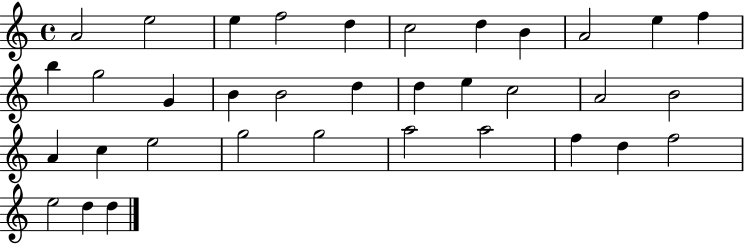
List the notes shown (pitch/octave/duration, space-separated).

A4/h E5/h E5/q F5/h D5/q C5/h D5/q B4/q A4/h E5/q F5/q B5/q G5/h G4/q B4/q B4/h D5/q D5/q E5/q C5/h A4/h B4/h A4/q C5/q E5/h G5/h G5/h A5/h A5/h F5/q D5/q F5/h E5/h D5/q D5/q